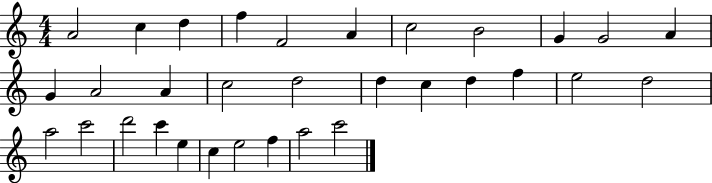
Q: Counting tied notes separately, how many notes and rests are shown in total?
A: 32